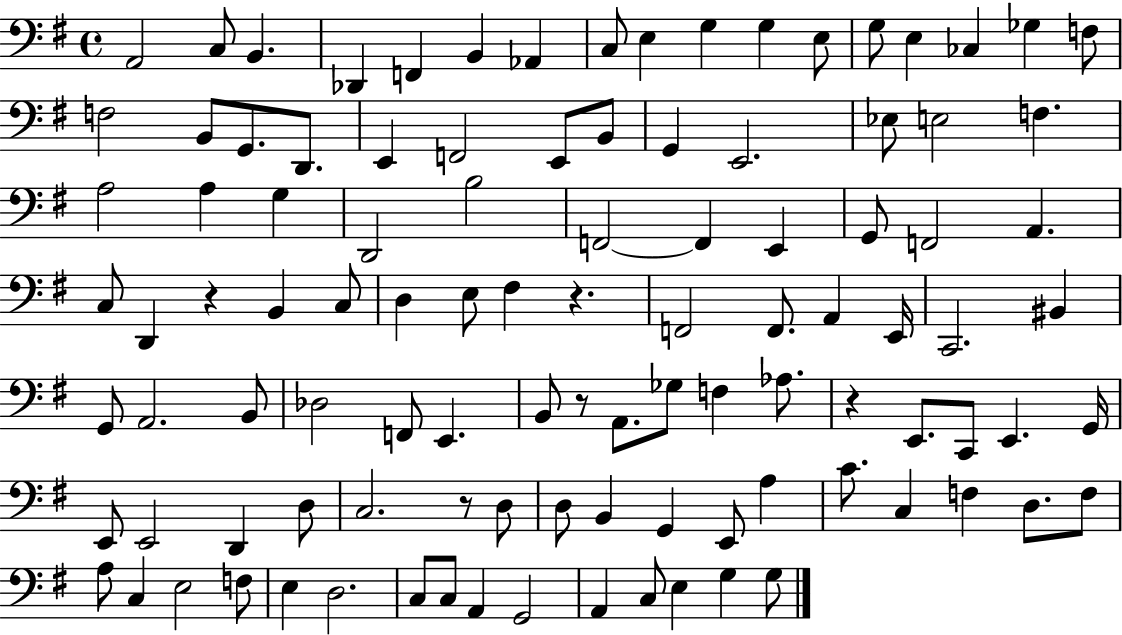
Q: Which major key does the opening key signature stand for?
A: G major